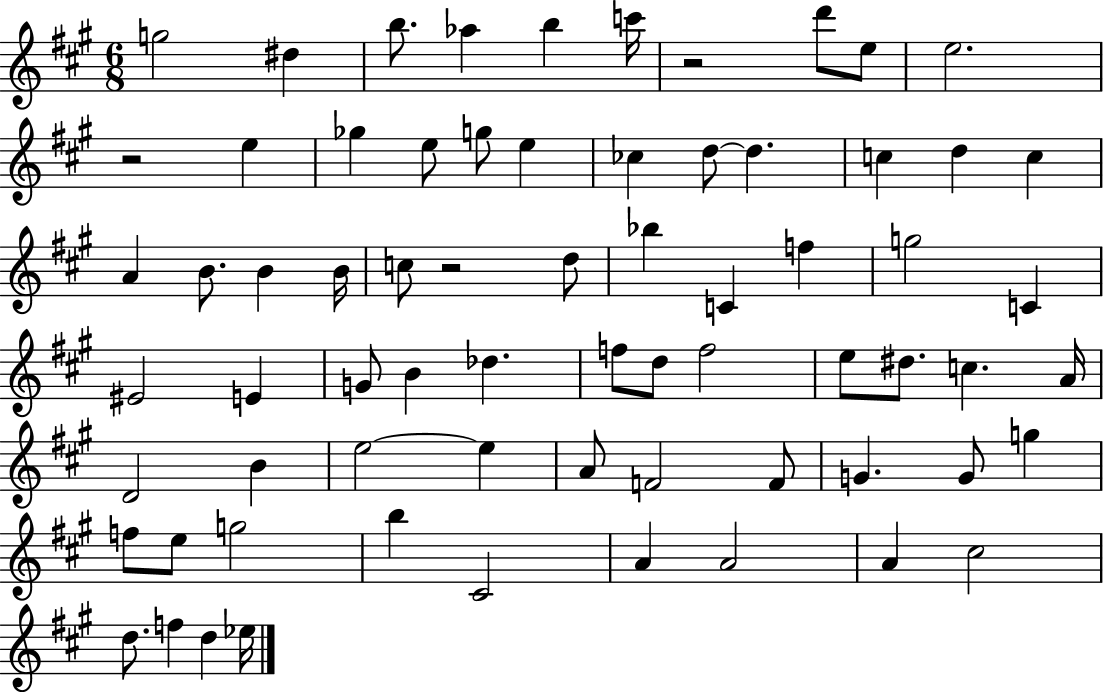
X:1
T:
M:6/8
L:1/8
K:A
=g4 ^d2 | b3/2 _a2 b2 =c'/2 | z4 d' e | e6 |
z4 e2 | _g2 e =g e2 | _c2 d- d3 | =c2 d2 =c2 |
A2 B3/2 B2 B/2 | =c z4 d | _b2 =C2 =f2 | =g4 =C2 |
^E4 =E2 | =G B2 _d3 | =f d =f4 | e ^d3/2 =c3 A/2 |
D4 B2 | e4- e2 | A =F4 =F | =G3 =G =g2 |
=f e =g4 | b2 C4 | A2 A4 | A2 c4 |
d3/2 =f2 d2 _e/2 |]